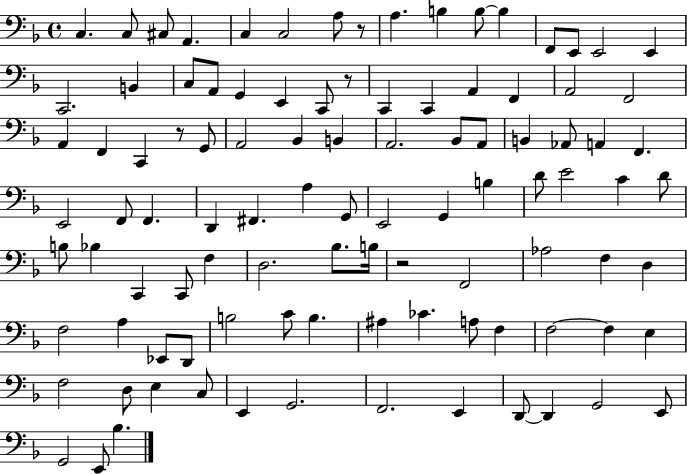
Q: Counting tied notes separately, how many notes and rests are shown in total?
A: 101